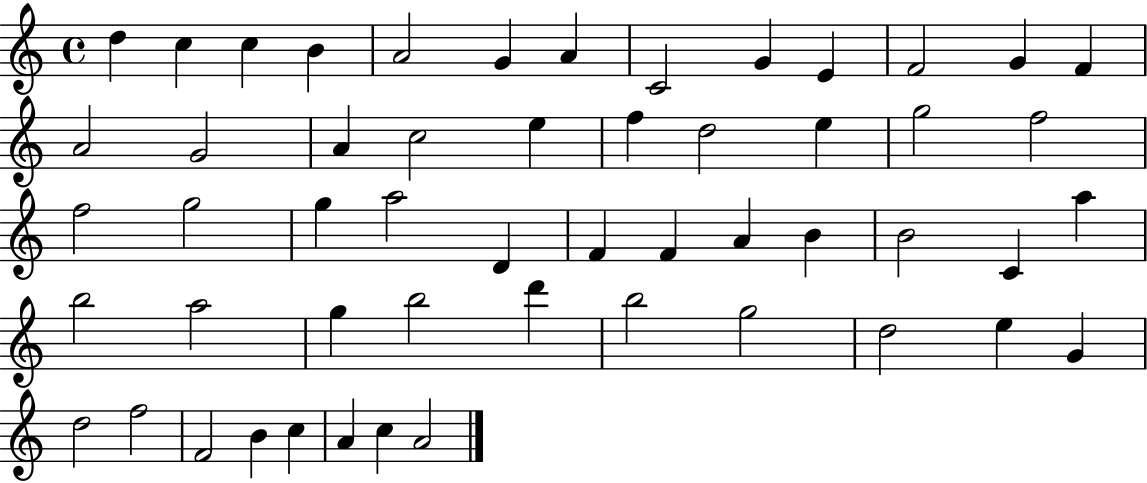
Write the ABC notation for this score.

X:1
T:
M:C
L:1/8
K:C
d2 c2 c2 B2 | A4 G2 A2 | C4 G2 E2 | F4 G2 F2 |
A4 G4 | A2 c4 e2 | f2 d4 e2 | g4 f4 |
f4 g4 | g2 a4 D2 | F2 F2 A2 B2 | B4 C2 a2 |
b4 a4 | g2 b4 d'2 | b4 g4 | d4 e2 G2 |
d4 f4 | F4 B2 c2 | A2 c2 A4 |]